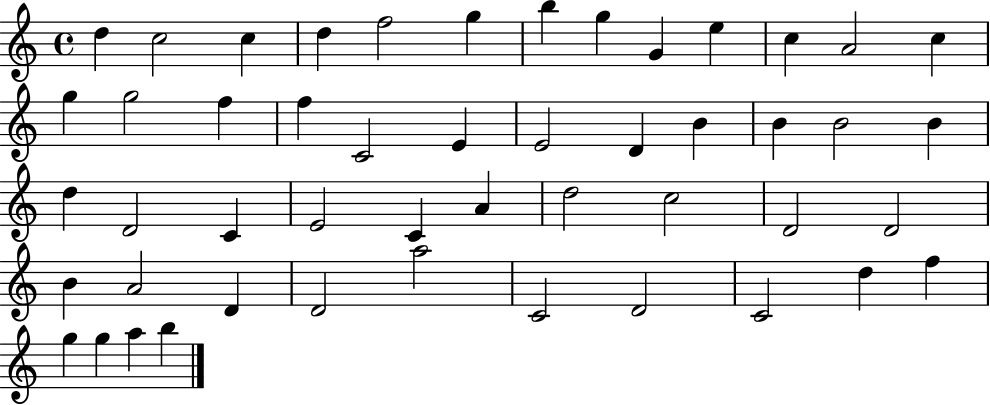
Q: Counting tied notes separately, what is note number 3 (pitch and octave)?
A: C5